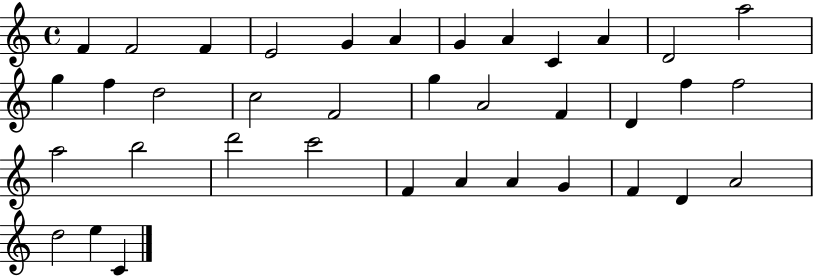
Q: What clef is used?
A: treble